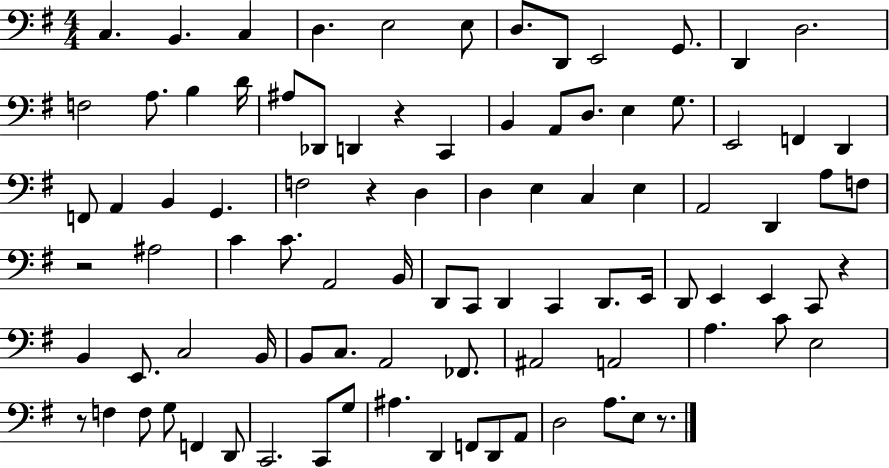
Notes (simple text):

C3/q. B2/q. C3/q D3/q. E3/h E3/e D3/e. D2/e E2/h G2/e. D2/q D3/h. F3/h A3/e. B3/q D4/s A#3/e Db2/e D2/q R/q C2/q B2/q A2/e D3/e. E3/q G3/e. E2/h F2/q D2/q F2/e A2/q B2/q G2/q. F3/h R/q D3/q D3/q E3/q C3/q E3/q A2/h D2/q A3/e F3/e R/h A#3/h C4/q C4/e. A2/h B2/s D2/e C2/e D2/q C2/q D2/e. E2/s D2/e E2/q E2/q C2/e R/q B2/q E2/e. C3/h B2/s B2/e C3/e. A2/h Fb2/e. A#2/h A2/h A3/q. C4/e E3/h R/e F3/q F3/e G3/e F2/q D2/e C2/h. C2/e G3/e A#3/q. D2/q F2/e D2/e A2/e D3/h A3/e. E3/e R/e.